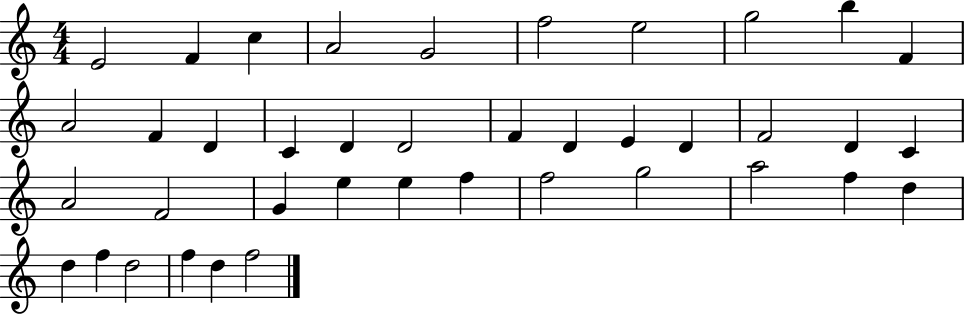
E4/h F4/q C5/q A4/h G4/h F5/h E5/h G5/h B5/q F4/q A4/h F4/q D4/q C4/q D4/q D4/h F4/q D4/q E4/q D4/q F4/h D4/q C4/q A4/h F4/h G4/q E5/q E5/q F5/q F5/h G5/h A5/h F5/q D5/q D5/q F5/q D5/h F5/q D5/q F5/h